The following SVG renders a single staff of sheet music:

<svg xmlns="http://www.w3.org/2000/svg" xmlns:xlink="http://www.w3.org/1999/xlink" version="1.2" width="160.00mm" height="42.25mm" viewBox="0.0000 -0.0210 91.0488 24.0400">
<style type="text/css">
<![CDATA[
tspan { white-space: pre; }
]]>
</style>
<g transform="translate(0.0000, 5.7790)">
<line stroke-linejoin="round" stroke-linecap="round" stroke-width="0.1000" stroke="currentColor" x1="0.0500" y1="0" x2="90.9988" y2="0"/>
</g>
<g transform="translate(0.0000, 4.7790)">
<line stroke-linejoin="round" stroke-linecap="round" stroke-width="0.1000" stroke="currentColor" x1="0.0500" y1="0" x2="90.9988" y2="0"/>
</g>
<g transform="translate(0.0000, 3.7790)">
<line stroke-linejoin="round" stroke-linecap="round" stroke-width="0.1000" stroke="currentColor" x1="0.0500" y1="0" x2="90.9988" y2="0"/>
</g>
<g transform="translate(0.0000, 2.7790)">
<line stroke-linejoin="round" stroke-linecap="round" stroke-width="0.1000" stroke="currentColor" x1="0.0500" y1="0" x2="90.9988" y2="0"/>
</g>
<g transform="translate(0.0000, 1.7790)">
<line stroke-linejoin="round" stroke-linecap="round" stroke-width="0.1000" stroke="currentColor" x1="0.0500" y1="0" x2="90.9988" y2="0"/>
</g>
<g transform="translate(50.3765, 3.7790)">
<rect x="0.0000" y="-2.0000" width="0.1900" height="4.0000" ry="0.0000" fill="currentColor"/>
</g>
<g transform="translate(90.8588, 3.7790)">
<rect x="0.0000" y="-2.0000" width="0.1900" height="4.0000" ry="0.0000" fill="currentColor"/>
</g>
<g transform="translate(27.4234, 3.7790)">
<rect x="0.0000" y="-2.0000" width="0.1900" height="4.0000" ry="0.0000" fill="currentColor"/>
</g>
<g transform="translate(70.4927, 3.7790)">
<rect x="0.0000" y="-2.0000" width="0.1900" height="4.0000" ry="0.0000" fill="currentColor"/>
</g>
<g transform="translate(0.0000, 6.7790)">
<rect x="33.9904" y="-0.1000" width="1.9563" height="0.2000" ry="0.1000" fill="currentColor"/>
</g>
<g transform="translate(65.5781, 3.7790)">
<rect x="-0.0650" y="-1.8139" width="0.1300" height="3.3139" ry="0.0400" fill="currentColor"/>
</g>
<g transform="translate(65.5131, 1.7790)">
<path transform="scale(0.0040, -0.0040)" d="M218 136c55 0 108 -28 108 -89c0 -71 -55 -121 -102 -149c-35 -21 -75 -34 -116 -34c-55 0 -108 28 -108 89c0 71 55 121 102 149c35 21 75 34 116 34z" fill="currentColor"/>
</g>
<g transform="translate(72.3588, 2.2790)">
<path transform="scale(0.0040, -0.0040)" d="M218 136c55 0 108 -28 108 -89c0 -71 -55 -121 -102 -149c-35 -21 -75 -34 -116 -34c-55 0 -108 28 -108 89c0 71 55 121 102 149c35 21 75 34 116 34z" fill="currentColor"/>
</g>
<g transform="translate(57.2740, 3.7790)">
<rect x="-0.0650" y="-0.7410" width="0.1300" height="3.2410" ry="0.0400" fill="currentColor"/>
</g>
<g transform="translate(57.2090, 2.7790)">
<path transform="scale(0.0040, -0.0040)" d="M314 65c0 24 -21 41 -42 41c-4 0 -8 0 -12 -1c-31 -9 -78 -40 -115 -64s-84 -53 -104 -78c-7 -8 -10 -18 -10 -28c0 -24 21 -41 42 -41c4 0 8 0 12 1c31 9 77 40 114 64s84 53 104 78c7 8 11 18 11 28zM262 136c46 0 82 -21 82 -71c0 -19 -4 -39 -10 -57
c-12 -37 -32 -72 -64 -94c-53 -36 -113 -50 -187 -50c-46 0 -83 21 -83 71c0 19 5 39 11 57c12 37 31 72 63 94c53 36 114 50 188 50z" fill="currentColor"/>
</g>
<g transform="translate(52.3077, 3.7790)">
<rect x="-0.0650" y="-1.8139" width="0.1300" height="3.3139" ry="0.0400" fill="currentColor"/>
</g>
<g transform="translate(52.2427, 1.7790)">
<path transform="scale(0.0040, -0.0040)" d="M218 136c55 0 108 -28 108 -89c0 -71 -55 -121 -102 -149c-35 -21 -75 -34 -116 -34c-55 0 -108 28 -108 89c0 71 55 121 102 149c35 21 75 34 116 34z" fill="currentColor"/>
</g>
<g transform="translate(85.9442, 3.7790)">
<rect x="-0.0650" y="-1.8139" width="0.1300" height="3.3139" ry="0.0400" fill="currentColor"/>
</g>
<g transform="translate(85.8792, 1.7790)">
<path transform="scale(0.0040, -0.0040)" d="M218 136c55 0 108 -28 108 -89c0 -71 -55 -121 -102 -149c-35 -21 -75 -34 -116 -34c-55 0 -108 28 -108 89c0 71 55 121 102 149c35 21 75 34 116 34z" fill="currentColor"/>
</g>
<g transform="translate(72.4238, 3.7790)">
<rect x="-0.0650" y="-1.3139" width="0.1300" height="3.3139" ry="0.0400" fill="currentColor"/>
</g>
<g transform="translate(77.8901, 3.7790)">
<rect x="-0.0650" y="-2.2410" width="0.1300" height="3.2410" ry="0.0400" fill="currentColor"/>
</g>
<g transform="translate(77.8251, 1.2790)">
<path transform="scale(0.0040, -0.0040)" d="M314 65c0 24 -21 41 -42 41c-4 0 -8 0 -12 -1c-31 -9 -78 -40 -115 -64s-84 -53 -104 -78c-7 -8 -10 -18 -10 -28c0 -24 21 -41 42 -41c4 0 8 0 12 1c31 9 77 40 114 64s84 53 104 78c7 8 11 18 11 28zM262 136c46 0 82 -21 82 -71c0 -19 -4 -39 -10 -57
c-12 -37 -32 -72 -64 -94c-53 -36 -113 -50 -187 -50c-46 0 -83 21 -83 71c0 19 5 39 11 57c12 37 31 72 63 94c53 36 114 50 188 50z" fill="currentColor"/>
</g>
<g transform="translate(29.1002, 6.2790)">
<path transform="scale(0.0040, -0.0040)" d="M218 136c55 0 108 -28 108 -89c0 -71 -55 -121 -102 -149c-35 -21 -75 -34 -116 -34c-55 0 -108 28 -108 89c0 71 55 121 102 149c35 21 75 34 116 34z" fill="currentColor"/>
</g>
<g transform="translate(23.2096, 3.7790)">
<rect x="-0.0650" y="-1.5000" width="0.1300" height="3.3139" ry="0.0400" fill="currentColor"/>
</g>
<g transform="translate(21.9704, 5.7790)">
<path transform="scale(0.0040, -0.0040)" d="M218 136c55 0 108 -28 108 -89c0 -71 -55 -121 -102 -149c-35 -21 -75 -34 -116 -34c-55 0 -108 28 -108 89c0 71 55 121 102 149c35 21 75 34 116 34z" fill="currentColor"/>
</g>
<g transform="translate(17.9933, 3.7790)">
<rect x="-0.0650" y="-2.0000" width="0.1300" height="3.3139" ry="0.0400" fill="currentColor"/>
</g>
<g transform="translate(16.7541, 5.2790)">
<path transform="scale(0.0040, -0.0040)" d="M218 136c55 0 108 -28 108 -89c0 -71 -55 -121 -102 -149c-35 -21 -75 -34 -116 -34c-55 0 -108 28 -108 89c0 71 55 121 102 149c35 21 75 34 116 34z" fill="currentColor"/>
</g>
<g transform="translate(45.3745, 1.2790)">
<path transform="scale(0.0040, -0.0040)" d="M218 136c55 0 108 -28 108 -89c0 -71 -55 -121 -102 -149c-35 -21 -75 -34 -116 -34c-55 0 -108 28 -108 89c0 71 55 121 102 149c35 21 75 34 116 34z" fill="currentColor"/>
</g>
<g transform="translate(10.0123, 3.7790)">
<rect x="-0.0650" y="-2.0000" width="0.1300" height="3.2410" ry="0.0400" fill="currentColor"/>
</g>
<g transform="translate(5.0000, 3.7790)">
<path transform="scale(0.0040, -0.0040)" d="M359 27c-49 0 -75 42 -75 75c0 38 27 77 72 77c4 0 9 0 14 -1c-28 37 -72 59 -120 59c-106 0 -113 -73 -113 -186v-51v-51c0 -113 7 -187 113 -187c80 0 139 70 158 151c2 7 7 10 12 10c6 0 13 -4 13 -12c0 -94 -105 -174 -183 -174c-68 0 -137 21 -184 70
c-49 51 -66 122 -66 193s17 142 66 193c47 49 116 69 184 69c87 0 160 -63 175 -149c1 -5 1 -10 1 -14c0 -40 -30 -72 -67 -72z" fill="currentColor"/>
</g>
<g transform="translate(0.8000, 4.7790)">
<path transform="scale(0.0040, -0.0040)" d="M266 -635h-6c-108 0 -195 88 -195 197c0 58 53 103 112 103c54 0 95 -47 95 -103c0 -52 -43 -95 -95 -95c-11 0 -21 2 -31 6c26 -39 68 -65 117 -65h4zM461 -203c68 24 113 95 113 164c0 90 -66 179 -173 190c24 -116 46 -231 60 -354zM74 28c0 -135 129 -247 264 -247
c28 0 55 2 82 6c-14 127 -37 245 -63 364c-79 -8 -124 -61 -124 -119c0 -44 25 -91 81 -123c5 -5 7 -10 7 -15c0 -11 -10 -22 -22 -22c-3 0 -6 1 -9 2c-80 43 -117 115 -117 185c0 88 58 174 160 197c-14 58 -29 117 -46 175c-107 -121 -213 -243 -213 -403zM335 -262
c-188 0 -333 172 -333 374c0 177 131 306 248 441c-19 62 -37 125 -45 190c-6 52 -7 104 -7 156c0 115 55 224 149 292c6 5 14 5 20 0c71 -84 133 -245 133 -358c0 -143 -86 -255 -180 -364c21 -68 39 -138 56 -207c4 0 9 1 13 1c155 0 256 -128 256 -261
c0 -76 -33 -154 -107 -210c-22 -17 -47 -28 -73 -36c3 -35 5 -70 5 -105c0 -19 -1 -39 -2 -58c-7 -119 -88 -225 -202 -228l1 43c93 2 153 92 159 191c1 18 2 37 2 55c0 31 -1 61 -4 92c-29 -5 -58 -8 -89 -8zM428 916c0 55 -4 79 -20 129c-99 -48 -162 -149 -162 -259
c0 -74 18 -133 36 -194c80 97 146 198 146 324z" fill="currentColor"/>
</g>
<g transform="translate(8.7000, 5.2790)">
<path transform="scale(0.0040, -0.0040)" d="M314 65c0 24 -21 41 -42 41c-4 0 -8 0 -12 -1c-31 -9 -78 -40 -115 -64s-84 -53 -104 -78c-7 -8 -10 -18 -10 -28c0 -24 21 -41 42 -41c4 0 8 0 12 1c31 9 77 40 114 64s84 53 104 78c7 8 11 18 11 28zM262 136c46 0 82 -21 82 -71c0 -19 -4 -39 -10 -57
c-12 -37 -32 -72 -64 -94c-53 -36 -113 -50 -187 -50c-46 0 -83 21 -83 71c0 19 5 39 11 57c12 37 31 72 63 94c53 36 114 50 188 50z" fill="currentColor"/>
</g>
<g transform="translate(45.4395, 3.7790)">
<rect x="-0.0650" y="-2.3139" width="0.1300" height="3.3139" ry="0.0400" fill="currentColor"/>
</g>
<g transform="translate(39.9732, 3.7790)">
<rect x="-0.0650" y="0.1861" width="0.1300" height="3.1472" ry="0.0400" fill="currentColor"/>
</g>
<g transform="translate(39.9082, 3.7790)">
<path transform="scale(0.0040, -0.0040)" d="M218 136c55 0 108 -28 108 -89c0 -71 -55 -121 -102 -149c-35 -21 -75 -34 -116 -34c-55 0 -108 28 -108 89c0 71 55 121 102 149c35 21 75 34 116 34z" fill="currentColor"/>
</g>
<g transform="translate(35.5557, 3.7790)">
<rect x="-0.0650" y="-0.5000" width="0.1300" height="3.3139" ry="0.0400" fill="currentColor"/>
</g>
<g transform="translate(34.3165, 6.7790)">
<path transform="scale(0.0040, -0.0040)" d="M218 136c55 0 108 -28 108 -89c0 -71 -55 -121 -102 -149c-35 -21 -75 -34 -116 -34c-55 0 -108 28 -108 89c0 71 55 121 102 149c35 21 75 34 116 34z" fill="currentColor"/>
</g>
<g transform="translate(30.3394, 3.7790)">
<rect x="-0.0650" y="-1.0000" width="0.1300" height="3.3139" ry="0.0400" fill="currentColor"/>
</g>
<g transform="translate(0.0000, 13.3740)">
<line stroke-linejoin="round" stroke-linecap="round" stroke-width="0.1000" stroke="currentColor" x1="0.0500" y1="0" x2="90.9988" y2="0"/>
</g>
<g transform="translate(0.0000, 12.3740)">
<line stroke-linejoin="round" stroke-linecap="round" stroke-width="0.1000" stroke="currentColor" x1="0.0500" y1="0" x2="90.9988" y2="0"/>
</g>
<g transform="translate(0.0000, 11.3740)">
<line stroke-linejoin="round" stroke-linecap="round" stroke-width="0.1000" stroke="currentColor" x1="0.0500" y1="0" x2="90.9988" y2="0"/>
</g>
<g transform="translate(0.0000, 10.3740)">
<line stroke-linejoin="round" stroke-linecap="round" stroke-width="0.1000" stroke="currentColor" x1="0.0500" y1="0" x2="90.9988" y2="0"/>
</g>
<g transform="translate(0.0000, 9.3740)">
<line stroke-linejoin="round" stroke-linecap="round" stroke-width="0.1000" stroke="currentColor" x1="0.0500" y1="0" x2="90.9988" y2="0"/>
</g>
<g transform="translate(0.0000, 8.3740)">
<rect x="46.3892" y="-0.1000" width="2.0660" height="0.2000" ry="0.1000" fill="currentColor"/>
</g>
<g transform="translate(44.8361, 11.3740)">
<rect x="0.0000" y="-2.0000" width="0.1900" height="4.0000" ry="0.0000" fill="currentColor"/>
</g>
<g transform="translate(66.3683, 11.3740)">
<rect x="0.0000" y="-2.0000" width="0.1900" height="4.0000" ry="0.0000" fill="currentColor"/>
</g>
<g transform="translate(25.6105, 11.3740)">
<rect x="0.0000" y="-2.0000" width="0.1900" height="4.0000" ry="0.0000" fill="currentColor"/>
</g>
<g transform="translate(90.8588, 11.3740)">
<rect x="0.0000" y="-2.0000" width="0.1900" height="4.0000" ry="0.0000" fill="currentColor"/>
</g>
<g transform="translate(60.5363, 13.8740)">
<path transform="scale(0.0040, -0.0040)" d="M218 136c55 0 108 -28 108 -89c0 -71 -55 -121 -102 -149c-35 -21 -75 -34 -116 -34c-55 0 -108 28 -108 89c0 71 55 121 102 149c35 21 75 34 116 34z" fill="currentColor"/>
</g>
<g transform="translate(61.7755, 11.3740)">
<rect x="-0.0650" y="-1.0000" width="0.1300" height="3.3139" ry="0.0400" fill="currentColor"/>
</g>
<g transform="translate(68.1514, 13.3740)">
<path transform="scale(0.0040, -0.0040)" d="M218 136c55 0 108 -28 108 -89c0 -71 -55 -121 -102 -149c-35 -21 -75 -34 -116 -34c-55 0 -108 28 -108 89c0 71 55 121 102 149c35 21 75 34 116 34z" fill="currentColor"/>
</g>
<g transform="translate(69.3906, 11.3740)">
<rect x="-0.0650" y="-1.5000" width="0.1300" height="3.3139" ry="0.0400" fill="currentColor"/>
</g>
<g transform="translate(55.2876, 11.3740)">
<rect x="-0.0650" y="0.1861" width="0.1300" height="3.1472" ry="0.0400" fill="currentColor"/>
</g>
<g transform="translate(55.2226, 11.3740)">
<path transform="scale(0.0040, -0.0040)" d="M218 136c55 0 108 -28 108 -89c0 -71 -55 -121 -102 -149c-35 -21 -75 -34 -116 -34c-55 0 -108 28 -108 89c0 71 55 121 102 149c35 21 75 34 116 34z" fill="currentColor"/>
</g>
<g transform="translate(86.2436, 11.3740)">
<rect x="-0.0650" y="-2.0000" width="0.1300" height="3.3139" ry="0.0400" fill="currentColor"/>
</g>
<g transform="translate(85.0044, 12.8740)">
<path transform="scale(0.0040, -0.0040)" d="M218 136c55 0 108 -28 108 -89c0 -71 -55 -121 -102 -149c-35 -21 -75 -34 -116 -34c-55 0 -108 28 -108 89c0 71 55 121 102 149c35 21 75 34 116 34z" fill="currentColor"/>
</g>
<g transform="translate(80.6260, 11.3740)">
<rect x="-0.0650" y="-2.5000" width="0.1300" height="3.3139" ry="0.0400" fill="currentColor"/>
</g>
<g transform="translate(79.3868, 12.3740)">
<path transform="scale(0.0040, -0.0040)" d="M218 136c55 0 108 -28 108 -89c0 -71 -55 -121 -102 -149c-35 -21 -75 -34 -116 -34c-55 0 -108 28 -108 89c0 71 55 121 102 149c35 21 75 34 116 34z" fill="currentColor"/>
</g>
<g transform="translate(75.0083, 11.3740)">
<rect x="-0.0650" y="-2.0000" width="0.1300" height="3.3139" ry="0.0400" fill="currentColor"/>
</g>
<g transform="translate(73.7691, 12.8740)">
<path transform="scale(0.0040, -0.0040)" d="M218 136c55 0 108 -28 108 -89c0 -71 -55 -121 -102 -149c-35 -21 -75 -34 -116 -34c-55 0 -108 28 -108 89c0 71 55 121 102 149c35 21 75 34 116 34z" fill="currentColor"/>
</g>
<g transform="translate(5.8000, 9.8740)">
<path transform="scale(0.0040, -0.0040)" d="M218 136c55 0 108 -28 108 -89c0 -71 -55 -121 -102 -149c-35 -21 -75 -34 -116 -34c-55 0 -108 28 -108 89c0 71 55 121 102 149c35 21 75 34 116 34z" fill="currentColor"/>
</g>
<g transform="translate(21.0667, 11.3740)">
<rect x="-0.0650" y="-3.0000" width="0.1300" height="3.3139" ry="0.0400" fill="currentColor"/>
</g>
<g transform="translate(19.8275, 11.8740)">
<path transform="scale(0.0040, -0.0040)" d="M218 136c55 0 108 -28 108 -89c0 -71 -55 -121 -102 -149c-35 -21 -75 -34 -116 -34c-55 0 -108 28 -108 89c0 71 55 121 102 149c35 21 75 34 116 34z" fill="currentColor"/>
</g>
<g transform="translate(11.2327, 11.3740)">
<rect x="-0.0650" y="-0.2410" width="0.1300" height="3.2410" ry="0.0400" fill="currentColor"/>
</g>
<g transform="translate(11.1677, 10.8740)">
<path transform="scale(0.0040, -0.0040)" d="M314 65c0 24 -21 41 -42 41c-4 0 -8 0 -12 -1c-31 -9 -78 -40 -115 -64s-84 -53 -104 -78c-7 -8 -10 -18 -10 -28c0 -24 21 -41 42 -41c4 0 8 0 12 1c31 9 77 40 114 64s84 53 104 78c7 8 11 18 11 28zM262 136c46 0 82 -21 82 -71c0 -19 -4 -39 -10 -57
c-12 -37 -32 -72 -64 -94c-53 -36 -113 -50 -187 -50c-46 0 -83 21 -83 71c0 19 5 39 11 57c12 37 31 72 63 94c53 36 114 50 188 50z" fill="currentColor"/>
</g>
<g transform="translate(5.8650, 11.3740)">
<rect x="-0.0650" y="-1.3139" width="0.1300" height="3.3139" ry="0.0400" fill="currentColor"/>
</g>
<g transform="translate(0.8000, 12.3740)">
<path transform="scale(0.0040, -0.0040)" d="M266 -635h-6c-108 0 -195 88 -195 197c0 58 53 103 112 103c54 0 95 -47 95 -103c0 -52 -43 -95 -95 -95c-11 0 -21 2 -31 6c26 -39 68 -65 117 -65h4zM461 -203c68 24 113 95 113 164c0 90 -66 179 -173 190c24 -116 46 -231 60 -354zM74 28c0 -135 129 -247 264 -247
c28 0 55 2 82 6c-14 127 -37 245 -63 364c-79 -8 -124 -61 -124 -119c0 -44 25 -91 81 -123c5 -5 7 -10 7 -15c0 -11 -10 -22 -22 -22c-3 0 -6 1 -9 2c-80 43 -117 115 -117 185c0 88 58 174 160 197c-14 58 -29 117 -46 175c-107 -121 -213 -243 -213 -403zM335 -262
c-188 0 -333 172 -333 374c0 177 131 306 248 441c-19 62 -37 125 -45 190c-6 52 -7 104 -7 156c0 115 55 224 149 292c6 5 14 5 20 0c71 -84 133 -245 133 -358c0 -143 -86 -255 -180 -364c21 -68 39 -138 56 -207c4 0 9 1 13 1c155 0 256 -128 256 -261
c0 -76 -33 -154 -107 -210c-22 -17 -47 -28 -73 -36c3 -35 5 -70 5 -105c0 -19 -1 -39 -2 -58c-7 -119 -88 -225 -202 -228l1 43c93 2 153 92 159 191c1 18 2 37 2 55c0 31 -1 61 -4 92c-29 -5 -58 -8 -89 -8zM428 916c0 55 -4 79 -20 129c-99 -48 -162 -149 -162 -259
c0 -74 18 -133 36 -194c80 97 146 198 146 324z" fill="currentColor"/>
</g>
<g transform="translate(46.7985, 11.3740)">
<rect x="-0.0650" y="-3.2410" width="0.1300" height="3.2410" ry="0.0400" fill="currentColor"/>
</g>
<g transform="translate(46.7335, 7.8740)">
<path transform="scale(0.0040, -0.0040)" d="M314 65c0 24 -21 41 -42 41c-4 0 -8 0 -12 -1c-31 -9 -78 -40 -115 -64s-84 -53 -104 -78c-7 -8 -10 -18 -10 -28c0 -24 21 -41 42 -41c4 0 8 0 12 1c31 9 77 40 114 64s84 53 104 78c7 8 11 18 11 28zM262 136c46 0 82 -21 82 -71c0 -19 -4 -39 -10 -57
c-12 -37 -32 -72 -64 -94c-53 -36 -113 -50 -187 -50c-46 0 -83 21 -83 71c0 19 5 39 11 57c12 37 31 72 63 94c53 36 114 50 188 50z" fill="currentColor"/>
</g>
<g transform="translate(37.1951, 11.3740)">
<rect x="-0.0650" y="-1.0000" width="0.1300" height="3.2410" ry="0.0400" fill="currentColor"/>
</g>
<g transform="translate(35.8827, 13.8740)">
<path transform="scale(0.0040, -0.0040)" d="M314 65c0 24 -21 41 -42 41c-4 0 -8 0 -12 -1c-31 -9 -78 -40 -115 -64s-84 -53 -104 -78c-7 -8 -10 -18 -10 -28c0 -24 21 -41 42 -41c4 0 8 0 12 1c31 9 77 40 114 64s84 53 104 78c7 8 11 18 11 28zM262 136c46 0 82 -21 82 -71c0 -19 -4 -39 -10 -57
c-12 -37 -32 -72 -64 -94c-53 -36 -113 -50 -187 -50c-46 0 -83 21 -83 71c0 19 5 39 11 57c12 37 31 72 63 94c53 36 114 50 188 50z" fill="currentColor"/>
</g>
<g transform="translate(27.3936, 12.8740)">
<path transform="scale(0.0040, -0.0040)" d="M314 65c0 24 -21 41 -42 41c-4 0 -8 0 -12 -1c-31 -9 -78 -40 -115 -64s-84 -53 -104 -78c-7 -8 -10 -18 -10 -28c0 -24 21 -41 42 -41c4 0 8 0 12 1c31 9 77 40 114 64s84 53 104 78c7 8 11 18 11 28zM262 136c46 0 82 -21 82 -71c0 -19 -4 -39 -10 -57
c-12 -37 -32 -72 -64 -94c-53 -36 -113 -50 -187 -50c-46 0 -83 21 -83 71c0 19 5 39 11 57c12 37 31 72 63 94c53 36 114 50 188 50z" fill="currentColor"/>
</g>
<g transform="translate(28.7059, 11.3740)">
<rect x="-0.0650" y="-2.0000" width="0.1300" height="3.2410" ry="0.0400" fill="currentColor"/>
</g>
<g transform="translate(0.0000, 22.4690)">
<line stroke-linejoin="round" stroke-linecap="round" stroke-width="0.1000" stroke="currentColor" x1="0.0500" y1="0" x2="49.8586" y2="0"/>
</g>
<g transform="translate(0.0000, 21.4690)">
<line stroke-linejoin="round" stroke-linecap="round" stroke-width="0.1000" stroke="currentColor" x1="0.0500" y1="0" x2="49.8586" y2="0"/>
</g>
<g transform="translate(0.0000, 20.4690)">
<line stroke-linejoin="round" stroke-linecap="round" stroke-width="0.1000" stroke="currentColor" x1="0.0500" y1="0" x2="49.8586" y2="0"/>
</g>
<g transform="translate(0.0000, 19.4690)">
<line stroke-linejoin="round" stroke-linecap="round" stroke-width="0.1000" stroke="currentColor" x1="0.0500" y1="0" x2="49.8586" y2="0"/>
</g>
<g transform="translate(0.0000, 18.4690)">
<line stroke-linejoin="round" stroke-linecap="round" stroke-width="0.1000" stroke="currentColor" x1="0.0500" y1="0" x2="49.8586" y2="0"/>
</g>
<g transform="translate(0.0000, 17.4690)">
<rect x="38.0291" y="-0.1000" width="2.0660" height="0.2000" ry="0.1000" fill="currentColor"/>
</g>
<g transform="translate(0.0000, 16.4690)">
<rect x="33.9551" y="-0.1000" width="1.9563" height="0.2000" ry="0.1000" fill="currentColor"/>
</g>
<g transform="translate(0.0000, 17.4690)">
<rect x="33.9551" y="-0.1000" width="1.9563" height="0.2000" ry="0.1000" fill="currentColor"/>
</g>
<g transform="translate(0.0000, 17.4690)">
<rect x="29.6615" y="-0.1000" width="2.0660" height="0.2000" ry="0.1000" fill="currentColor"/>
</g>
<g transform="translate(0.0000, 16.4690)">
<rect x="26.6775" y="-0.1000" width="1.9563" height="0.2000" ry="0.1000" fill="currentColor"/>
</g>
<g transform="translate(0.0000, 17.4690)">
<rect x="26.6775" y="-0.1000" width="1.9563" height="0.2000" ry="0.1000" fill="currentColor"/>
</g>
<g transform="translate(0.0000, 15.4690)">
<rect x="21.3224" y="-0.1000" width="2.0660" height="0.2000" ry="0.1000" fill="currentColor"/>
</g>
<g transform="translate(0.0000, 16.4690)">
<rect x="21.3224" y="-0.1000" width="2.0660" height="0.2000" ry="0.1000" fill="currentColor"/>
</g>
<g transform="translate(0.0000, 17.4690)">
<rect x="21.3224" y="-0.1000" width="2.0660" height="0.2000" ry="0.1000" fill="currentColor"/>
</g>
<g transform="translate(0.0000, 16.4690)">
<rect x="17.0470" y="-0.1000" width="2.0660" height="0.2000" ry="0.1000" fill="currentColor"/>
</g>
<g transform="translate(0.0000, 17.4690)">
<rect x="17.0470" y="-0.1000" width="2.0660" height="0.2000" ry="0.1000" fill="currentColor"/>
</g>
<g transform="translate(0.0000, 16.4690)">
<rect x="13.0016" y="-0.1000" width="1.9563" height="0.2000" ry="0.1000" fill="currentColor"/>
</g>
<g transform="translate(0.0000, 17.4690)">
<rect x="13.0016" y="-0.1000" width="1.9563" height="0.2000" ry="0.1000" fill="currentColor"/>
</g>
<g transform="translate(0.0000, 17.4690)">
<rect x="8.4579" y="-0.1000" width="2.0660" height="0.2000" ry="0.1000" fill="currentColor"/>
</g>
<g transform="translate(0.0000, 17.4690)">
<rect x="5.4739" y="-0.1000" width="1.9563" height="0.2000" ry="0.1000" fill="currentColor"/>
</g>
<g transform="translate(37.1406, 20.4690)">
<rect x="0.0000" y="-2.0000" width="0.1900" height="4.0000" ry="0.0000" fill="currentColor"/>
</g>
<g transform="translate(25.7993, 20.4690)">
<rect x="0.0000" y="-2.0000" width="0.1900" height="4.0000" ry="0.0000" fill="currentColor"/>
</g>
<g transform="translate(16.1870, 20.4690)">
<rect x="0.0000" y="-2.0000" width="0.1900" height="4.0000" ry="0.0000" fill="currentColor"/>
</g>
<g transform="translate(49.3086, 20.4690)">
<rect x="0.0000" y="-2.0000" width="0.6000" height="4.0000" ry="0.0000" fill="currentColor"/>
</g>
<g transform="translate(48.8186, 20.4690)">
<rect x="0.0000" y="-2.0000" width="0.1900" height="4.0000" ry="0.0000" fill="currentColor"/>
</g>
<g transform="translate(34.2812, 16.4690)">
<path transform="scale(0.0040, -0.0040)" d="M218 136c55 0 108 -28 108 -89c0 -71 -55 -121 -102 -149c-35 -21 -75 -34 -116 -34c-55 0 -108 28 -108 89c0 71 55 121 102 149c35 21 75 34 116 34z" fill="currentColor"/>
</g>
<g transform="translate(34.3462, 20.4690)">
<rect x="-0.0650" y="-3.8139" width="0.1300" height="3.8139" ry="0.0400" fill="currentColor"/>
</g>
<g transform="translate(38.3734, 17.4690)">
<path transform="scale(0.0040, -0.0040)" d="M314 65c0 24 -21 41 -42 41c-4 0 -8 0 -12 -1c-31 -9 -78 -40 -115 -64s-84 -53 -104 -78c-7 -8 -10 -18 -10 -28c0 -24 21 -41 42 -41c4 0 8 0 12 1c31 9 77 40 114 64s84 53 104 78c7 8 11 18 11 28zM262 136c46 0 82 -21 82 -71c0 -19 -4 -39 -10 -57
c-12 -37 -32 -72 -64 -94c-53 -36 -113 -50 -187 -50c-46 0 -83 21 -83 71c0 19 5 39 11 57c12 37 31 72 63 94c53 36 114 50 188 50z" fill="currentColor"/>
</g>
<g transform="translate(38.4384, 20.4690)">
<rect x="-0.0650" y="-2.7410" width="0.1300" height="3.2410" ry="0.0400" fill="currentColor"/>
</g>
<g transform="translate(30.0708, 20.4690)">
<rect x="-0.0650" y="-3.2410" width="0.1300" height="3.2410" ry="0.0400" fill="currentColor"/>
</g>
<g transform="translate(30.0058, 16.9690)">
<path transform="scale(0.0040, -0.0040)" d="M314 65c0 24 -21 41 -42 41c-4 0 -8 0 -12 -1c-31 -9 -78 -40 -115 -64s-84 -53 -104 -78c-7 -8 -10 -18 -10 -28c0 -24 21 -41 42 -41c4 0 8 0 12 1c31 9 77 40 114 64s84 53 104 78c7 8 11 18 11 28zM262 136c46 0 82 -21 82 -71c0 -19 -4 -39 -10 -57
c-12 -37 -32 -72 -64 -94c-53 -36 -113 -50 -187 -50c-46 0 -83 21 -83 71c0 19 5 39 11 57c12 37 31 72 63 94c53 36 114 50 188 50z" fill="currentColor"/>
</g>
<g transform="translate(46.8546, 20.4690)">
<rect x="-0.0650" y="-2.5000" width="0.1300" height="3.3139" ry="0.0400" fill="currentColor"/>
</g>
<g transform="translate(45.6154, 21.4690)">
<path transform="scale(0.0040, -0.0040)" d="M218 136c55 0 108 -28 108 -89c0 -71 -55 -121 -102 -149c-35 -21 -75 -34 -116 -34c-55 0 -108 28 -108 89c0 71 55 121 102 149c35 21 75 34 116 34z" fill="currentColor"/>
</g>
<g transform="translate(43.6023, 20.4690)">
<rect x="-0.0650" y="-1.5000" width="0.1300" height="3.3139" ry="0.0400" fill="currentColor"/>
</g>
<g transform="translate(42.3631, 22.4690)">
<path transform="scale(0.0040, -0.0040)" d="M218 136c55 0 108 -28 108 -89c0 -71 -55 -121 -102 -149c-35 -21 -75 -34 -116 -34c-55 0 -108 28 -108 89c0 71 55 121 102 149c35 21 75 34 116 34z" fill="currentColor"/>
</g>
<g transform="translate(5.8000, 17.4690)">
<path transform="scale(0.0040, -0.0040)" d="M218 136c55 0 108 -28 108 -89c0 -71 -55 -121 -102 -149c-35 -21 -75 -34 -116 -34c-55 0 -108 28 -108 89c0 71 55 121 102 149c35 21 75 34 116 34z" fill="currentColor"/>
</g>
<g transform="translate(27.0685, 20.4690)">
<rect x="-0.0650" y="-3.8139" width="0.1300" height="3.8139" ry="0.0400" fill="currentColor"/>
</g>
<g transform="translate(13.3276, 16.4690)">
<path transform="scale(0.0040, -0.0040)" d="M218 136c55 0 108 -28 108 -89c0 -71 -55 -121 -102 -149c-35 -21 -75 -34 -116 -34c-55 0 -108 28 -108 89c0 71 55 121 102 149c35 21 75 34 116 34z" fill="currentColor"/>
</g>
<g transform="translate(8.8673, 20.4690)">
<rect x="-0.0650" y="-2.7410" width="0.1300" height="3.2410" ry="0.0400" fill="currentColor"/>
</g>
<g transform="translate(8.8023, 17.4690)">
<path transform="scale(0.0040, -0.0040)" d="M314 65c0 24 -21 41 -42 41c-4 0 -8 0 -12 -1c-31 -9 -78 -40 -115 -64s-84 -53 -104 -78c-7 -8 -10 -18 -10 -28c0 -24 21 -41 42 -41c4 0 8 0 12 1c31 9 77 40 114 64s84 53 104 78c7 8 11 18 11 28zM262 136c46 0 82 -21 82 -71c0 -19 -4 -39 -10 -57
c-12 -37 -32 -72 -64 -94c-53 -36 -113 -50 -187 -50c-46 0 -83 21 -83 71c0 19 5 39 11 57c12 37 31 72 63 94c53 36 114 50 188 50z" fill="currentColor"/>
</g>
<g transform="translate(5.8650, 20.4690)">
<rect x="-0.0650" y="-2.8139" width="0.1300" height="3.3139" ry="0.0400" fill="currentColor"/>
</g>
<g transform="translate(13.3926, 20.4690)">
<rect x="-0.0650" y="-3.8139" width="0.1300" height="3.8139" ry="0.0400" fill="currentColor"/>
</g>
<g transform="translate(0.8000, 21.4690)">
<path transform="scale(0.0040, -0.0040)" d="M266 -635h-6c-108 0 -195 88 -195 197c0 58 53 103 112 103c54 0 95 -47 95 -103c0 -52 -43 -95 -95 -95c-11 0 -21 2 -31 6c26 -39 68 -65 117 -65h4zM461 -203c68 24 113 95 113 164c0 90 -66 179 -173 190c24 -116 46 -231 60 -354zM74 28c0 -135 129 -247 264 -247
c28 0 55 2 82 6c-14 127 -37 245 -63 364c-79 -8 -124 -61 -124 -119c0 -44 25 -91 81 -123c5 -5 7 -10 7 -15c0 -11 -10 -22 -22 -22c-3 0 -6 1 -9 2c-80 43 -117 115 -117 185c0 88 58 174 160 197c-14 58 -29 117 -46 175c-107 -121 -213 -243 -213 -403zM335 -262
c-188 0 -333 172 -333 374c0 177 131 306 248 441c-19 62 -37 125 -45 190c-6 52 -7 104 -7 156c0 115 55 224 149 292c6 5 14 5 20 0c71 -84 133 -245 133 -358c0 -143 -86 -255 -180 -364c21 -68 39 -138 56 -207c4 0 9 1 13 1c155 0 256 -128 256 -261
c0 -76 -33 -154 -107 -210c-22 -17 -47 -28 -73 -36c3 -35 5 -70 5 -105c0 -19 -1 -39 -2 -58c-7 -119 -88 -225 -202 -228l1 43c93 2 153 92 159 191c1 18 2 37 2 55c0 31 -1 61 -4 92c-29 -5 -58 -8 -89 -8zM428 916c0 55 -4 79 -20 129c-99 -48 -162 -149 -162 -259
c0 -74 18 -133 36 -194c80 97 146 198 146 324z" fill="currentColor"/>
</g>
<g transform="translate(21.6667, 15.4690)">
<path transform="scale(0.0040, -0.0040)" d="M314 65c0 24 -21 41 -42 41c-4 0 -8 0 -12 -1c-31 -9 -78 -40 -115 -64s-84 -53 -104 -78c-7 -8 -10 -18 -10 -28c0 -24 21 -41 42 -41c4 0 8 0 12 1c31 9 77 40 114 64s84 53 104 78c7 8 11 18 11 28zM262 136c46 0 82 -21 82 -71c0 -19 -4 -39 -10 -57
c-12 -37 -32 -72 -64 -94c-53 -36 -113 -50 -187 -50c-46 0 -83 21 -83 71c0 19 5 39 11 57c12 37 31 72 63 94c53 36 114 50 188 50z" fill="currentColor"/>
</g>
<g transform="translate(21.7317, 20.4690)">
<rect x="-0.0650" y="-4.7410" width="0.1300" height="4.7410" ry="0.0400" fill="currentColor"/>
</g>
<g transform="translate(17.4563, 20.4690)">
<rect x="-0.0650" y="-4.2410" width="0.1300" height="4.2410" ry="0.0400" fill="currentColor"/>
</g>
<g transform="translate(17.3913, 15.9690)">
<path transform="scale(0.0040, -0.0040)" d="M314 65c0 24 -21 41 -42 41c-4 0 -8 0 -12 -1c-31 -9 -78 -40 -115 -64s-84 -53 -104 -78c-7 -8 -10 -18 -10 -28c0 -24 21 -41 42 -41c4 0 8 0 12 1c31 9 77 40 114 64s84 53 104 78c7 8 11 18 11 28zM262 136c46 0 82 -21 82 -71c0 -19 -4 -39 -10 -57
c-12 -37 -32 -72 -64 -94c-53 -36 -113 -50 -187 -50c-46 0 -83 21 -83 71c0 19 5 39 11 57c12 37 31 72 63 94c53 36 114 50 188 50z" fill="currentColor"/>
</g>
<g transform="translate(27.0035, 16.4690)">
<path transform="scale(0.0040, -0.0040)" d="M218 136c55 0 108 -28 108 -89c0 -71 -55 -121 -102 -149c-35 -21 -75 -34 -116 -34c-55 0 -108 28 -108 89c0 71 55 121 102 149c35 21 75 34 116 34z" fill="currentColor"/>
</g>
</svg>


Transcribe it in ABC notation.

X:1
T:
M:C
L:1/8
K:C
F4 F2 E2 | D2 C2 B2 g2 | f2 d4 f2 | e2 g4 f2 |
e2 c4 A2 | F4 D4 | b4 B2 D2 | E2 F2 G2 F2 |
a2 a4 c'2 | d'4 e'4 | c'2 b4 c'2 | a4 E2 G2 |]